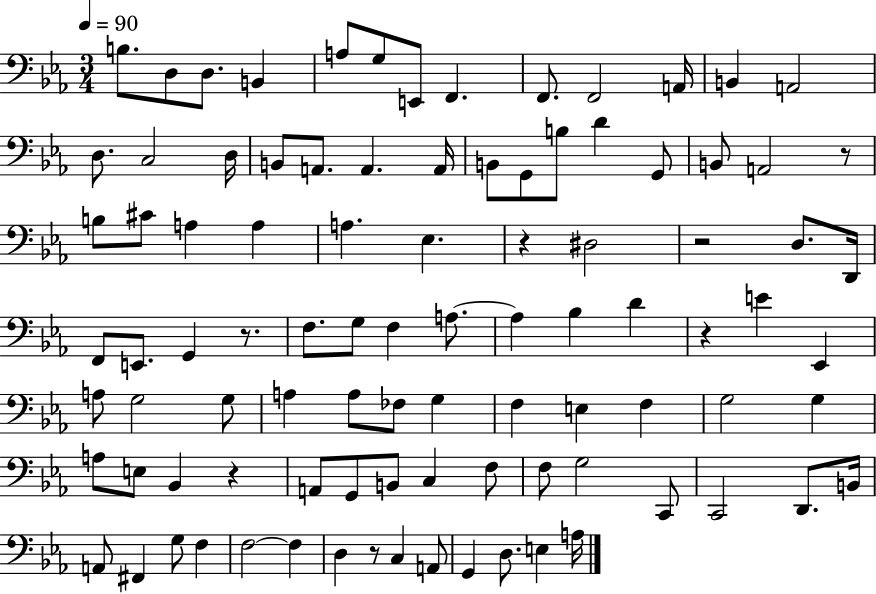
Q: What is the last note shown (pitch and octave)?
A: A3